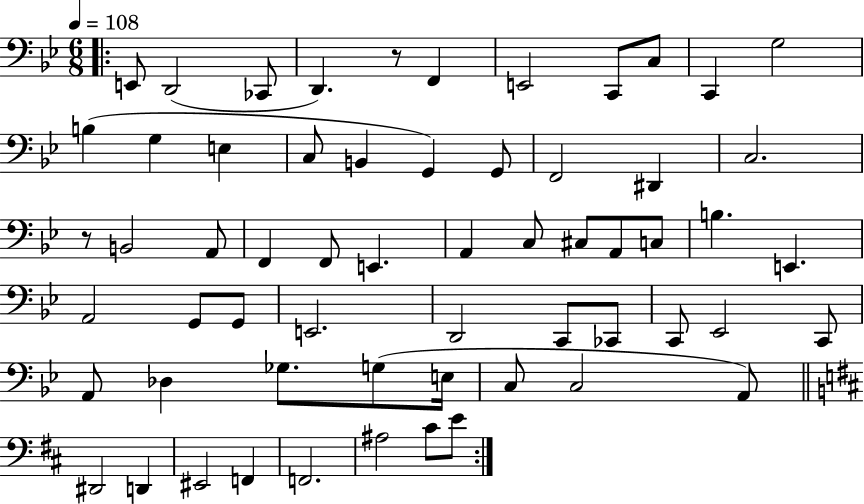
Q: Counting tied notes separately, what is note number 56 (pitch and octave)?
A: A#3